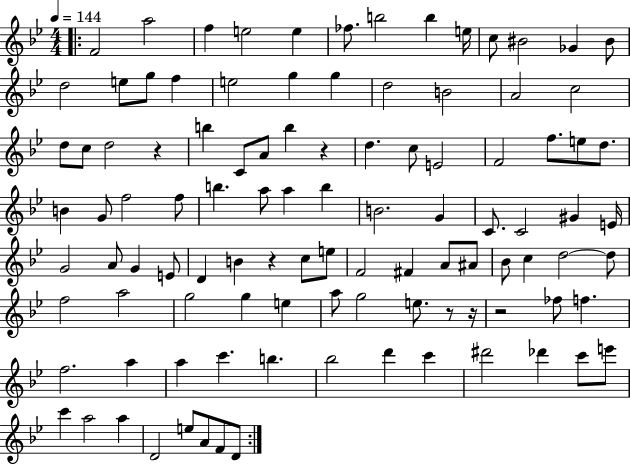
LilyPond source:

{
  \clef treble
  \numericTimeSignature
  \time 4/4
  \key bes \major
  \tempo 4 = 144
  \repeat volta 2 { \bar ".|:" f'2 a''2 | f''4 e''2 e''4 | fes''8. b''2 b''4 e''16 | c''8 bis'2 ges'4 bis'8 | \break d''2 e''8 g''8 f''4 | e''2 g''4 g''4 | d''2 b'2 | a'2 c''2 | \break d''8 c''8 d''2 r4 | b''4 c'8 a'8 b''4 r4 | d''4. c''8 e'2 | f'2 f''8. e''8 d''8. | \break b'4 g'8 f''2 f''8 | b''4. a''8 a''4 b''4 | b'2. g'4 | c'8. c'2 gis'4 e'16 | \break g'2 a'8 g'4 e'8 | d'4 b'4 r4 c''8 e''8 | f'2 fis'4 a'8 ais'8 | bes'8 c''4 d''2~ d''8 | \break f''2 a''2 | g''2 g''4 e''4 | a''8 g''2 e''8. r8 r16 | r2 fes''8 f''4. | \break f''2. a''4 | a''4 c'''4. b''4. | bes''2 d'''4 c'''4 | dis'''2 des'''4 c'''8 e'''8 | \break c'''4 a''2 a''4 | d'2 e''8 a'8 f'8 d'8 | }
}